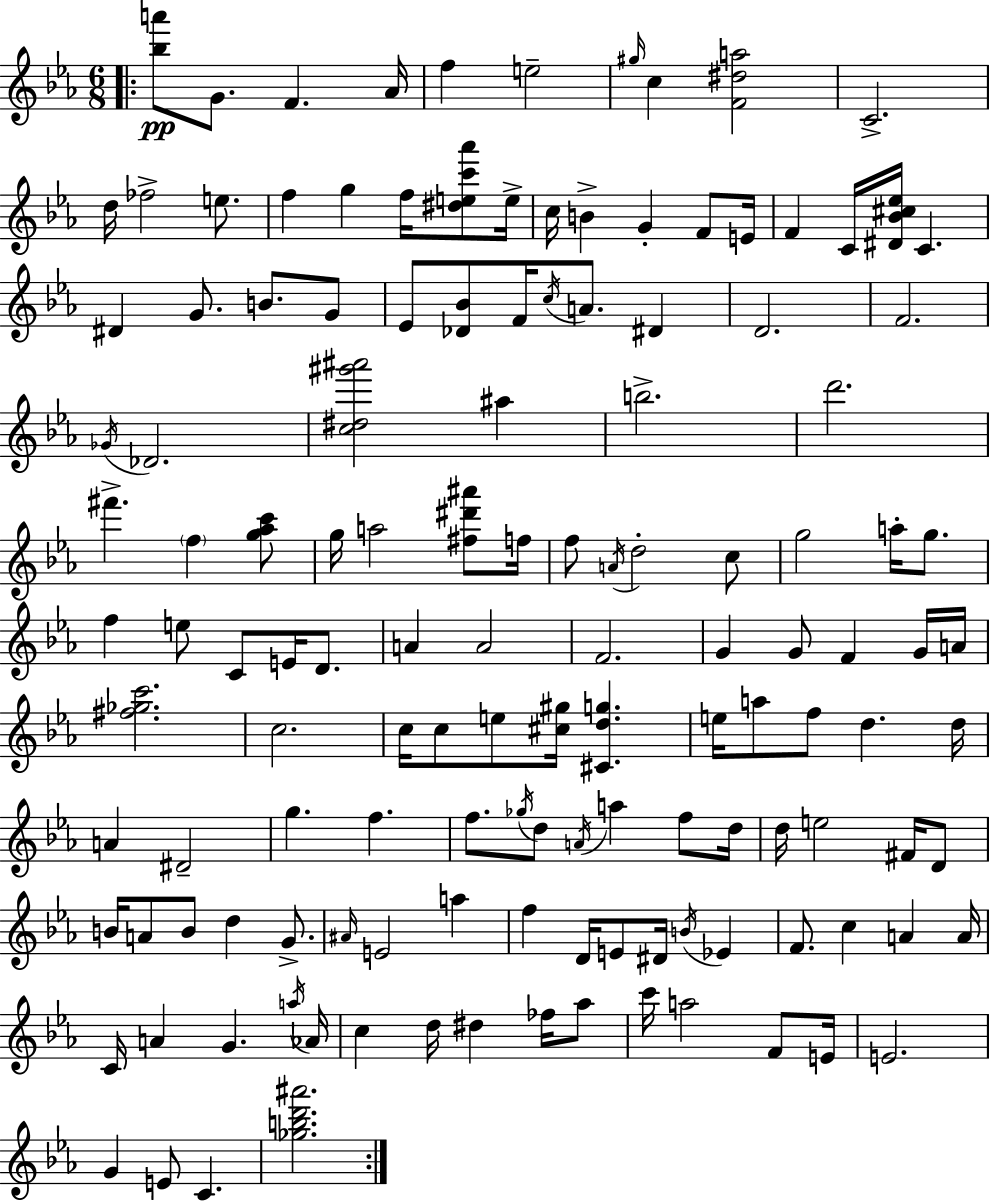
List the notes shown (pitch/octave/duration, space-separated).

[Bb5,A6]/e G4/e. F4/q. Ab4/s F5/q E5/h {G#5/s} C5/q [F4,D#5,A5]/h C4/h. D5/s Fb5/h E5/e. F5/q G5/q F5/s [D#5,E5,C6,Ab6]/e E5/s C5/s B4/q G4/q F4/e E4/s F4/q C4/s [D#4,Bb4,C#5,Eb5]/s C4/q. D#4/q G4/e. B4/e. G4/e Eb4/e [Db4,Bb4]/e F4/s {C5/s} A4/e. D#4/q D4/h. F4/h. {Gb4/s} Db4/h. [C5,D#5,G#6,A#6]/h A#5/q B5/h. D6/h. F#6/q. F5/q [G5,Ab5,C6]/e G5/s A5/h [F#5,D#6,A#6]/e F5/s F5/e {A4/s} D5/h C5/e G5/h A5/s G5/e. F5/q E5/e C4/e E4/s D4/e. A4/q A4/h F4/h. G4/q G4/e F4/q G4/s A4/s [F#5,Gb5,C6]/h. C5/h. C5/s C5/e E5/e [C#5,G#5]/s [C#4,D5,G5]/q. E5/s A5/e F5/e D5/q. D5/s A4/q D#4/h G5/q. F5/q. F5/e. {Gb5/s} D5/e {A4/s} A5/q F5/e D5/s D5/s E5/h F#4/s D4/e B4/s A4/e B4/e D5/q G4/e. {A#4/s} E4/h A5/q F5/q D4/s E4/e D#4/s {B4/s} Eb4/q F4/e. C5/q A4/q A4/s C4/s A4/q G4/q. {A5/s} Ab4/s C5/q D5/s D#5/q Fb5/s Ab5/e C6/s A5/h F4/e E4/s E4/h. G4/q E4/e C4/q. [Gb5,B5,D6,A#6]/h.